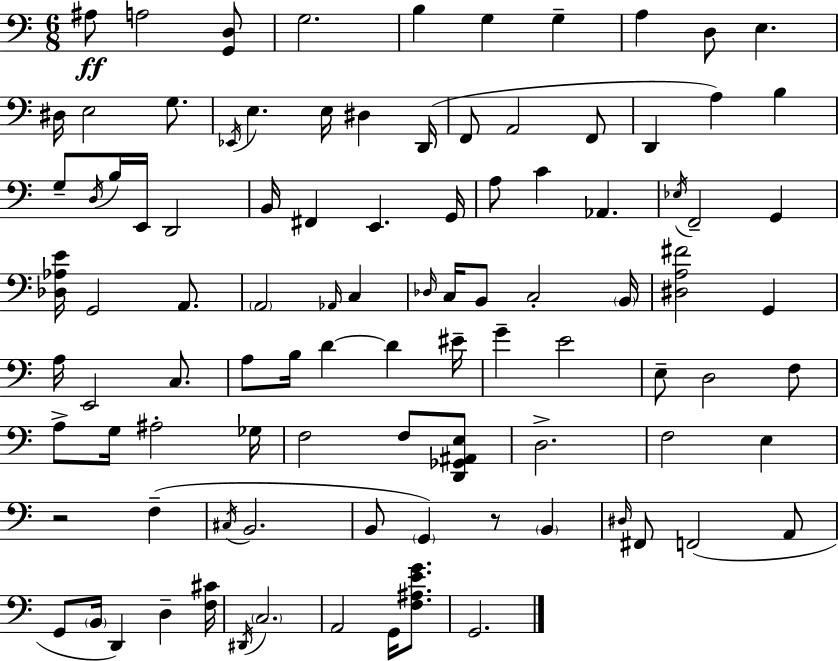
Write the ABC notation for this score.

X:1
T:
M:6/8
L:1/8
K:Am clef=bass
!ff!^A, =A,4 [G,,D,] | G,6 | B,2 G,2 !tenuto!G,2 | A,2 D, E,3 |
^D,/2 E,4 G,3/2 | {/_E,,/2} =E,3 =E,/2 ^D,2 (=D,,/2 | F,, A,,4 F,, | D,,2 A,2) B,2 |
!tenuto!G, {/D,/2} B,/2 E,,/2 D,,4 | B,,/2 ^F,,2 E,,3 G,,/2 | A, C2 _A,,3 | {/_E,/2} !tenuto!F,,4 G,,2 |
[_D,_A,E]/2 G,,4 =A,,3/2 | A,,4 {_A,,/2} C,2 | {_D,/2} C,/2 B,, .C,4 B,,/2 | [^D,A,^F]4 G,,2 |
A,/2 E,,4 C,3/2 | A, B,/2 D2- D2 !tenuto!^E/2 | !tenuto!G2 E4 | !tenuto!E, D,4 F, |
!accent!A, G,/2 .^A,4 _G,/2 | F,4 F, [D,,_G,,^A,,E,] | !accent!D,6 | F,4 E,2 |
z4 (!tenuto!F,2 | {/^C,/2} B,,6 | B,, G,,2) z B,,2 | {^D,/2} ^F,, (=F,,4 A,, |
G,, B,,/2 D,,2) !tenuto!D,2 [F,^C]/2 | {/^D,,/2} C,6 | A,,4 G,,/2 [F,^A,EG]3/2 | G,,6 |]